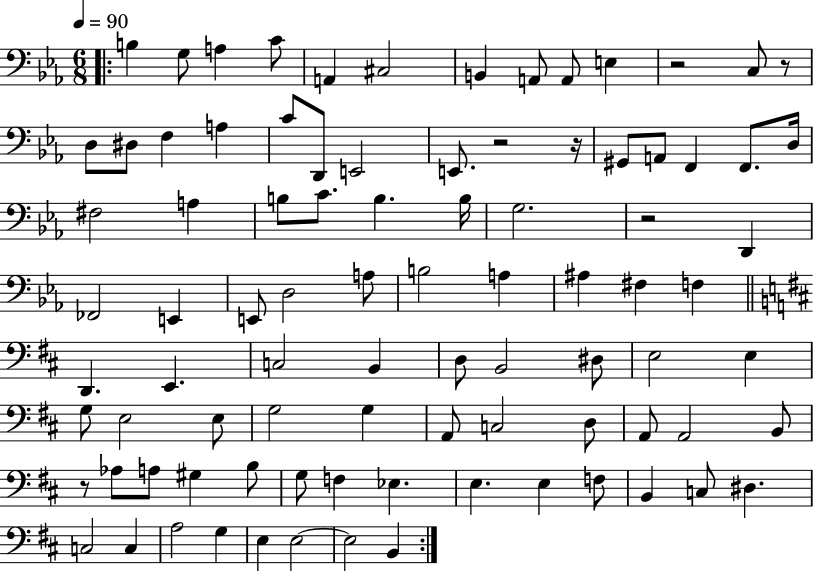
{
  \clef bass
  \numericTimeSignature
  \time 6/8
  \key ees \major
  \tempo 4 = 90
  \repeat volta 2 { \bar ".|:" b4 g8 a4 c'8 | a,4 cis2 | b,4 a,8 a,8 e4 | r2 c8 r8 | \break d8 dis8 f4 a4 | c'8 d,8 e,2 | e,8. r2 r16 | gis,8 a,8 f,4 f,8. d16 | \break fis2 a4 | b8 c'8. b4. b16 | g2. | r2 d,4 | \break fes,2 e,4 | e,8 d2 a8 | b2 a4 | ais4 fis4 f4 | \break \bar "||" \break \key d \major d,4. e,4. | c2 b,4 | d8 b,2 dis8 | e2 e4 | \break g8 e2 e8 | g2 g4 | a,8 c2 d8 | a,8 a,2 b,8 | \break r8 aes8 a8 gis4 b8 | g8 f4 ees4. | e4. e4 f8 | b,4 c8 dis4. | \break c2 c4 | a2 g4 | e4 e2~ | e2 b,4 | \break }
}